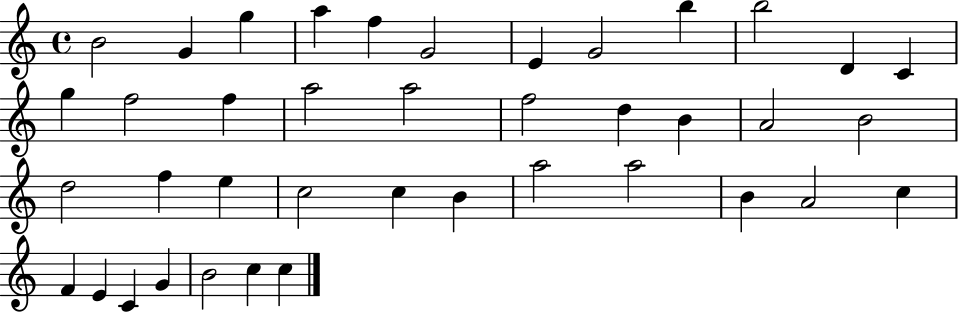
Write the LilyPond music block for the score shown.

{
  \clef treble
  \time 4/4
  \defaultTimeSignature
  \key c \major
  b'2 g'4 g''4 | a''4 f''4 g'2 | e'4 g'2 b''4 | b''2 d'4 c'4 | \break g''4 f''2 f''4 | a''2 a''2 | f''2 d''4 b'4 | a'2 b'2 | \break d''2 f''4 e''4 | c''2 c''4 b'4 | a''2 a''2 | b'4 a'2 c''4 | \break f'4 e'4 c'4 g'4 | b'2 c''4 c''4 | \bar "|."
}